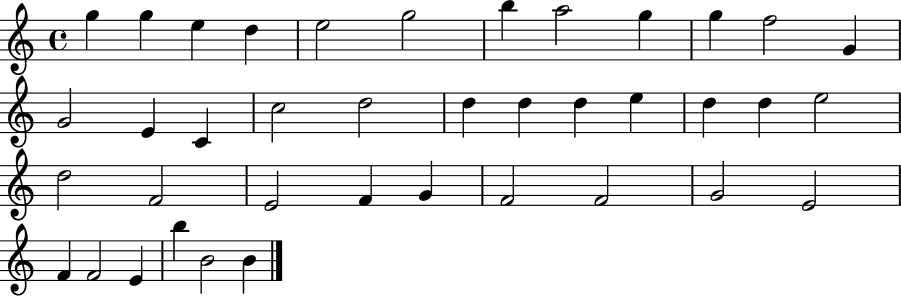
G5/q G5/q E5/q D5/q E5/h G5/h B5/q A5/h G5/q G5/q F5/h G4/q G4/h E4/q C4/q C5/h D5/h D5/q D5/q D5/q E5/q D5/q D5/q E5/h D5/h F4/h E4/h F4/q G4/q F4/h F4/h G4/h E4/h F4/q F4/h E4/q B5/q B4/h B4/q